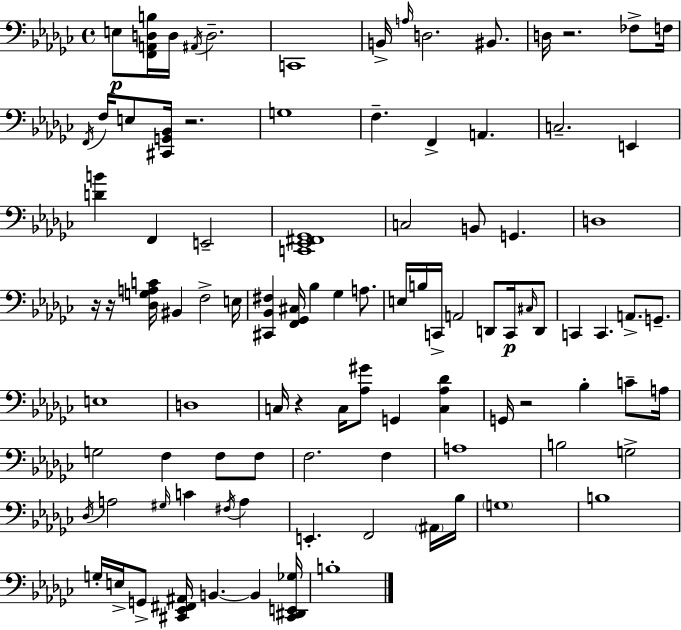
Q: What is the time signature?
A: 4/4